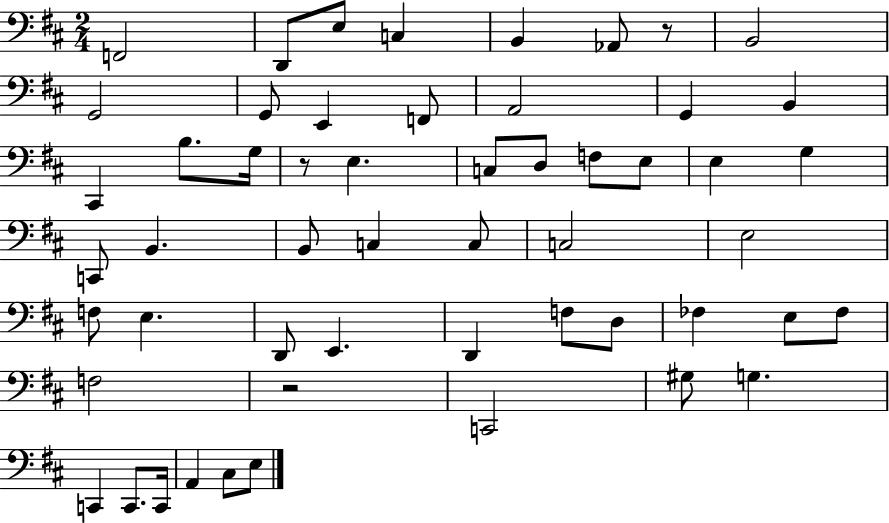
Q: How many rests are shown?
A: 3